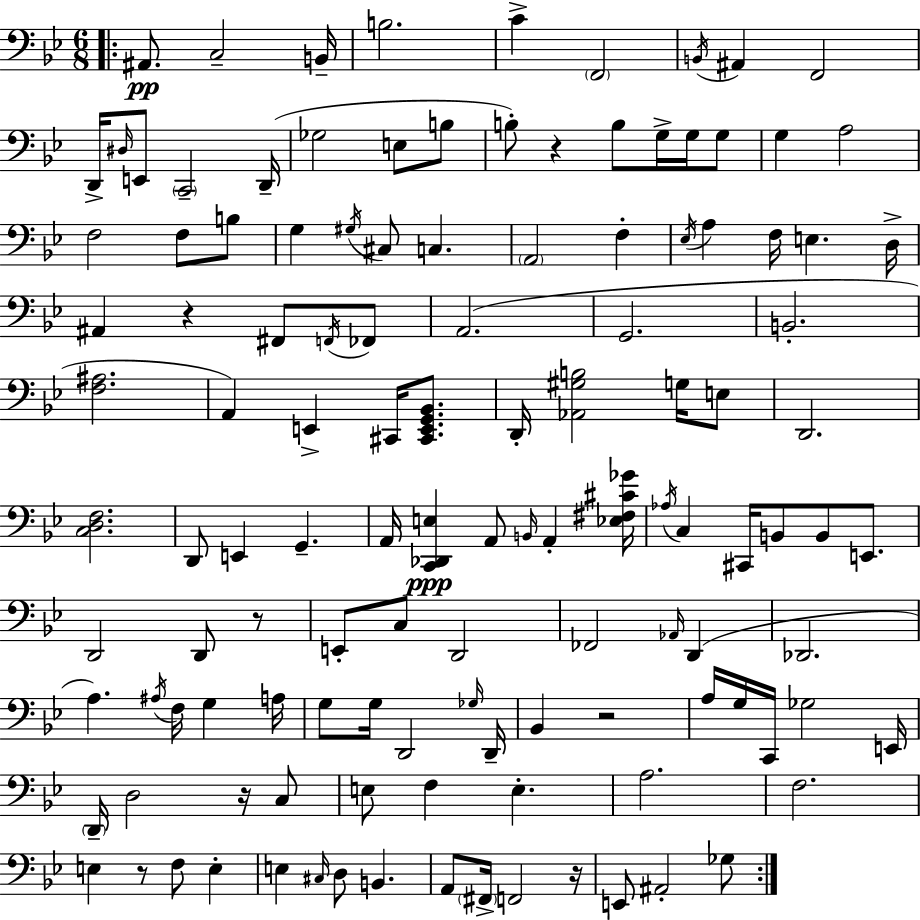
{
  \clef bass
  \numericTimeSignature
  \time 6/8
  \key g \minor
  \repeat volta 2 { \bar ".|:" ais,8.\pp c2-- b,16-- | b2. | c'4-> \parenthesize f,2 | \acciaccatura { b,16 } ais,4 f,2 | \break d,16-> \grace { dis16 } e,8 \parenthesize c,2-- d,16--( | ges2 e8 b8 | b8-.) r4 b8 g16-> g16 g8 | g4 a2 | \break f2 f8 b8 | g4 \acciaccatura { gis16 } cis8 c4. | \parenthesize a,2 f4-. | \acciaccatura { ees16 } a4 f16 e4. d16-> | \break ais,4 r4 fis,8 \acciaccatura { f,16 } fes,8 | a,2.( | g,2. | b,2.-. | \break <f ais>2. | a,4) e,4-> cis,16 <cis, e, g, bes,>8. | d,16-. <aes, gis b>2 g16 e8 | d,2. | \break <c d f>2. | d,8 e,4 g,4.-- | a,16 <c, des, e>4\ppp a,8 \grace { b,16 } a,4-. <ees fis cis' ges'>16 | \acciaccatura { aes16 } c4 cis,16 b,8 b,8 e,8. | \break d,2 d,8 r8 | e,8-. c8 d,2 | fes,2 \grace { aes,16 } d,4( | des,2. | \break a4.) \acciaccatura { ais16 } f16 g4 a16 | g8 g16 d,2 \grace { ges16 } d,16-- | bes,4 r2 | a16 g16 c,16 ges2 e,16 | \break \parenthesize d,16-- d2 r16 c8 | e8 f4 e4.-. | a2. | f2. | \break e4 r8 f8 e4-. | e4 \grace { cis16 } d8 b,4. | a,8 \parenthesize fis,16-> f,2 r16 | e,8 ais,2-. ges8 | \break }
}